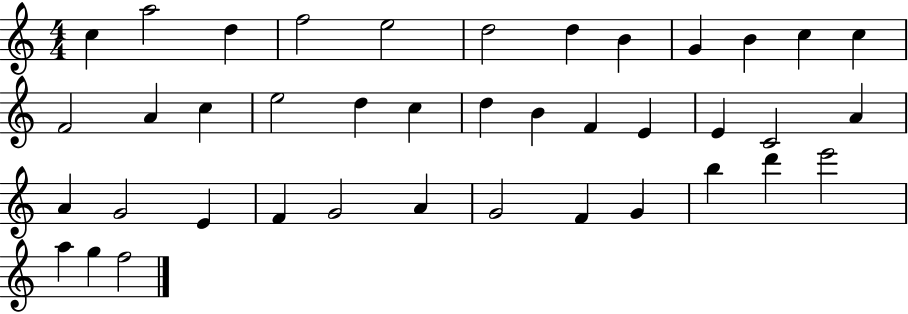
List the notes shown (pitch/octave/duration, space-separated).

C5/q A5/h D5/q F5/h E5/h D5/h D5/q B4/q G4/q B4/q C5/q C5/q F4/h A4/q C5/q E5/h D5/q C5/q D5/q B4/q F4/q E4/q E4/q C4/h A4/q A4/q G4/h E4/q F4/q G4/h A4/q G4/h F4/q G4/q B5/q D6/q E6/h A5/q G5/q F5/h